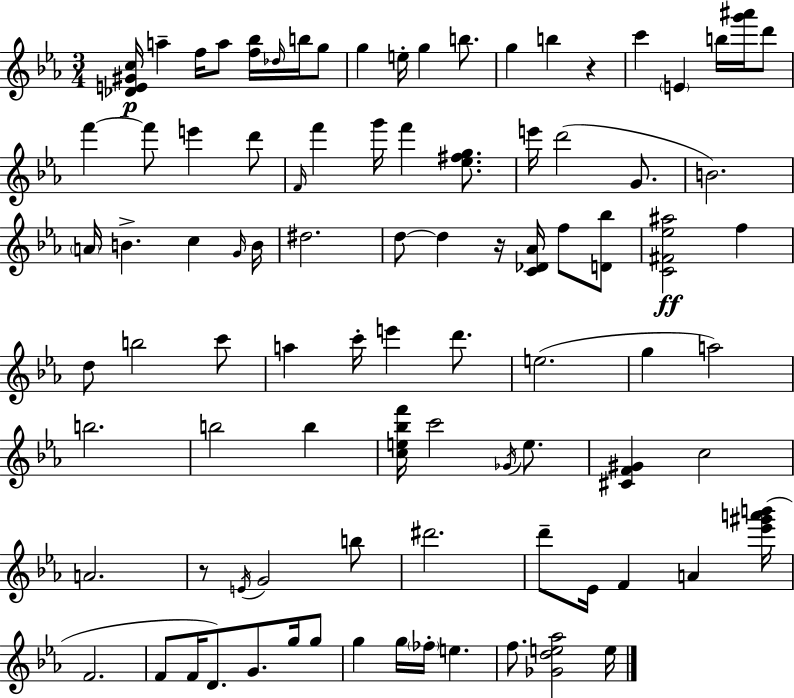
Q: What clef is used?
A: treble